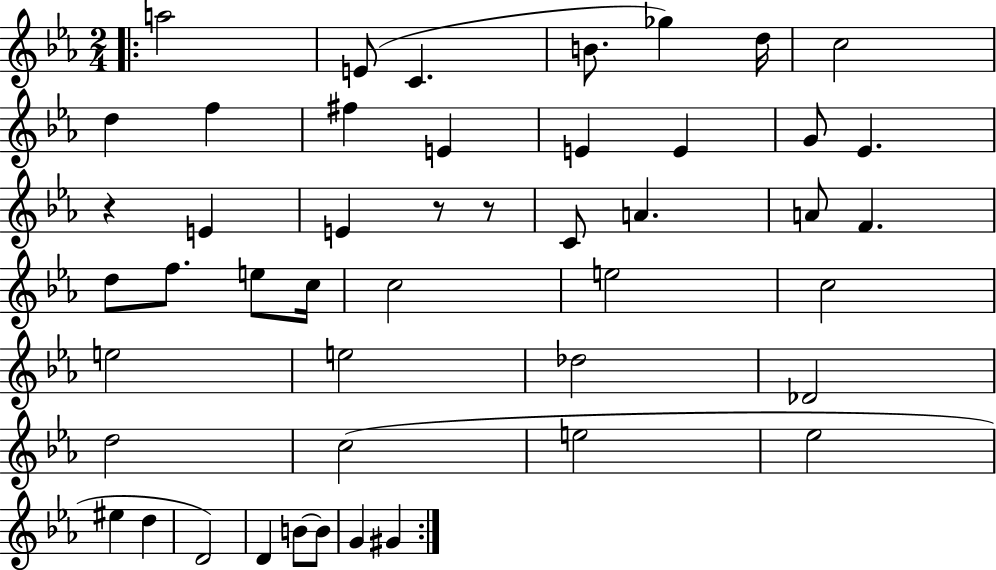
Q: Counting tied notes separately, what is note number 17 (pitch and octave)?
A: E4